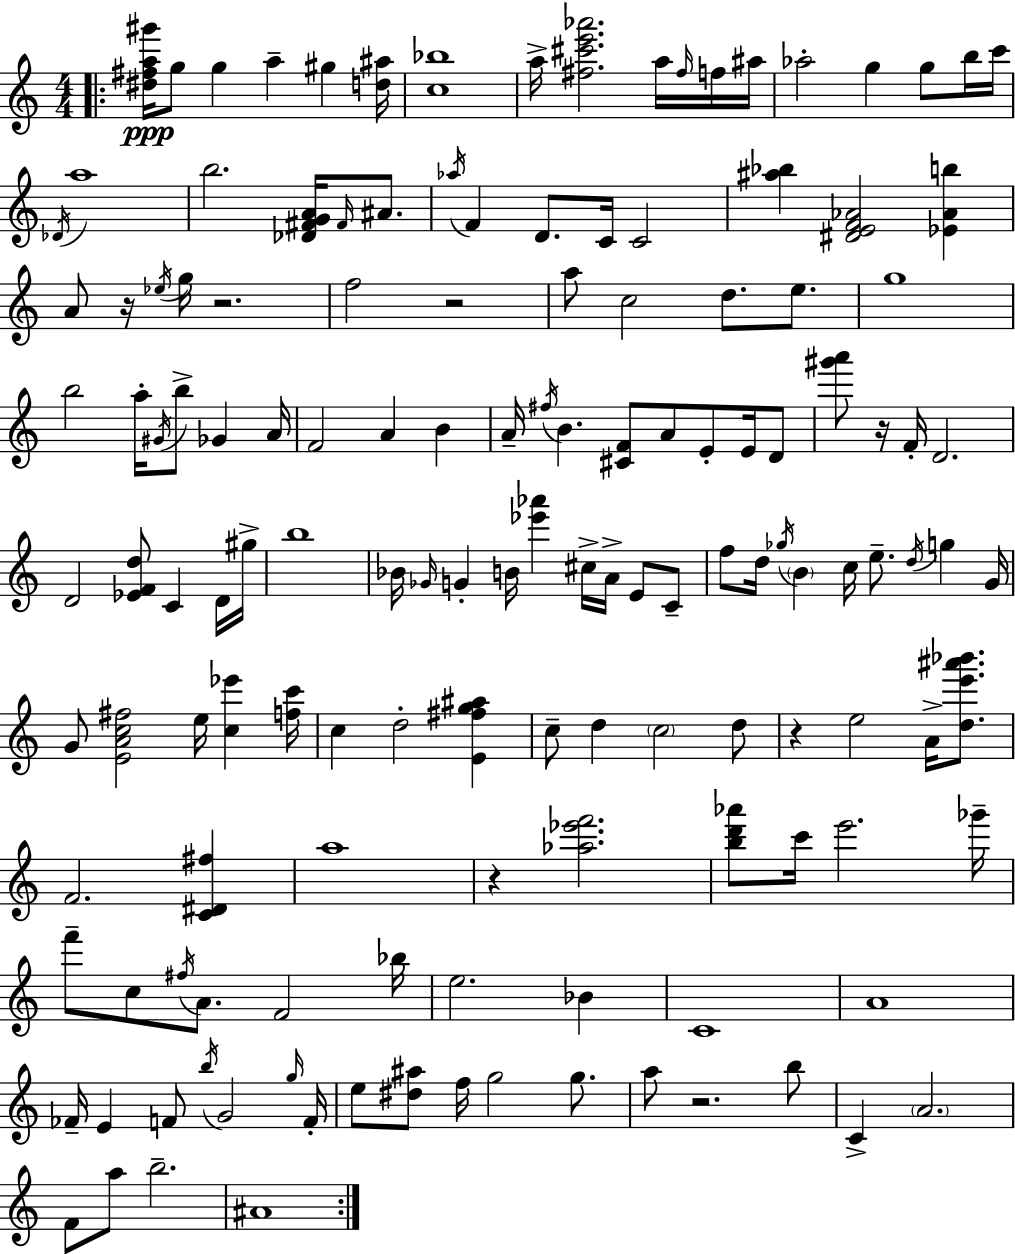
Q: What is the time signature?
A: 4/4